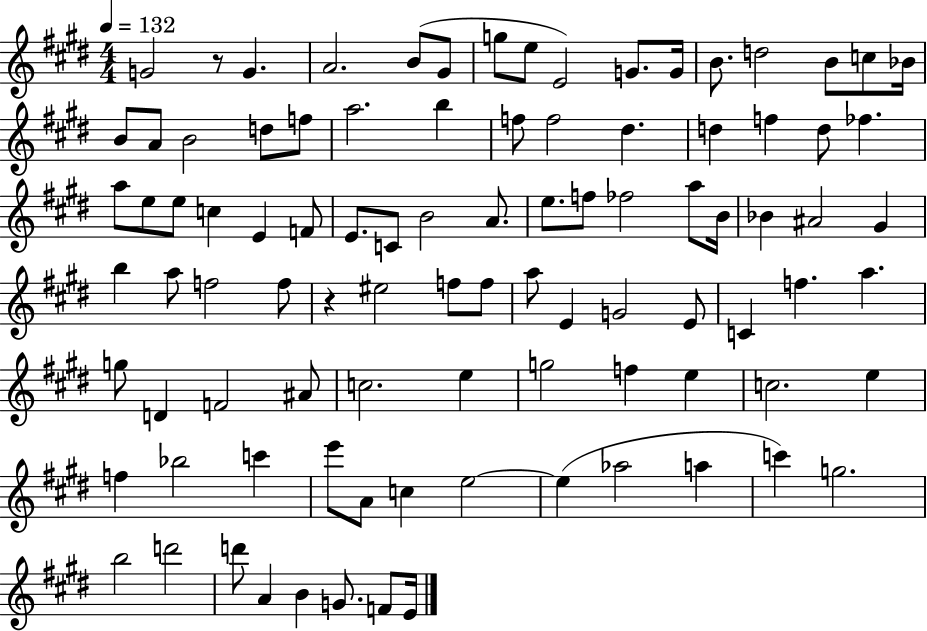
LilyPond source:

{
  \clef treble
  \numericTimeSignature
  \time 4/4
  \key e \major
  \tempo 4 = 132
  g'2 r8 g'4. | a'2. b'8( gis'8 | g''8 e''8 e'2) g'8. g'16 | b'8. d''2 b'8 c''8 bes'16 | \break b'8 a'8 b'2 d''8 f''8 | a''2. b''4 | f''8 f''2 dis''4. | d''4 f''4 d''8 fes''4. | \break a''8 e''8 e''8 c''4 e'4 f'8 | e'8. c'8 b'2 a'8. | e''8. f''8 fes''2 a''8 b'16 | bes'4 ais'2 gis'4 | \break b''4 a''8 f''2 f''8 | r4 eis''2 f''8 f''8 | a''8 e'4 g'2 e'8 | c'4 f''4. a''4. | \break g''8 d'4 f'2 ais'8 | c''2. e''4 | g''2 f''4 e''4 | c''2. e''4 | \break f''4 bes''2 c'''4 | e'''8 a'8 c''4 e''2~ | e''4( aes''2 a''4 | c'''4) g''2. | \break b''2 d'''2 | d'''8 a'4 b'4 g'8. f'8 e'16 | \bar "|."
}